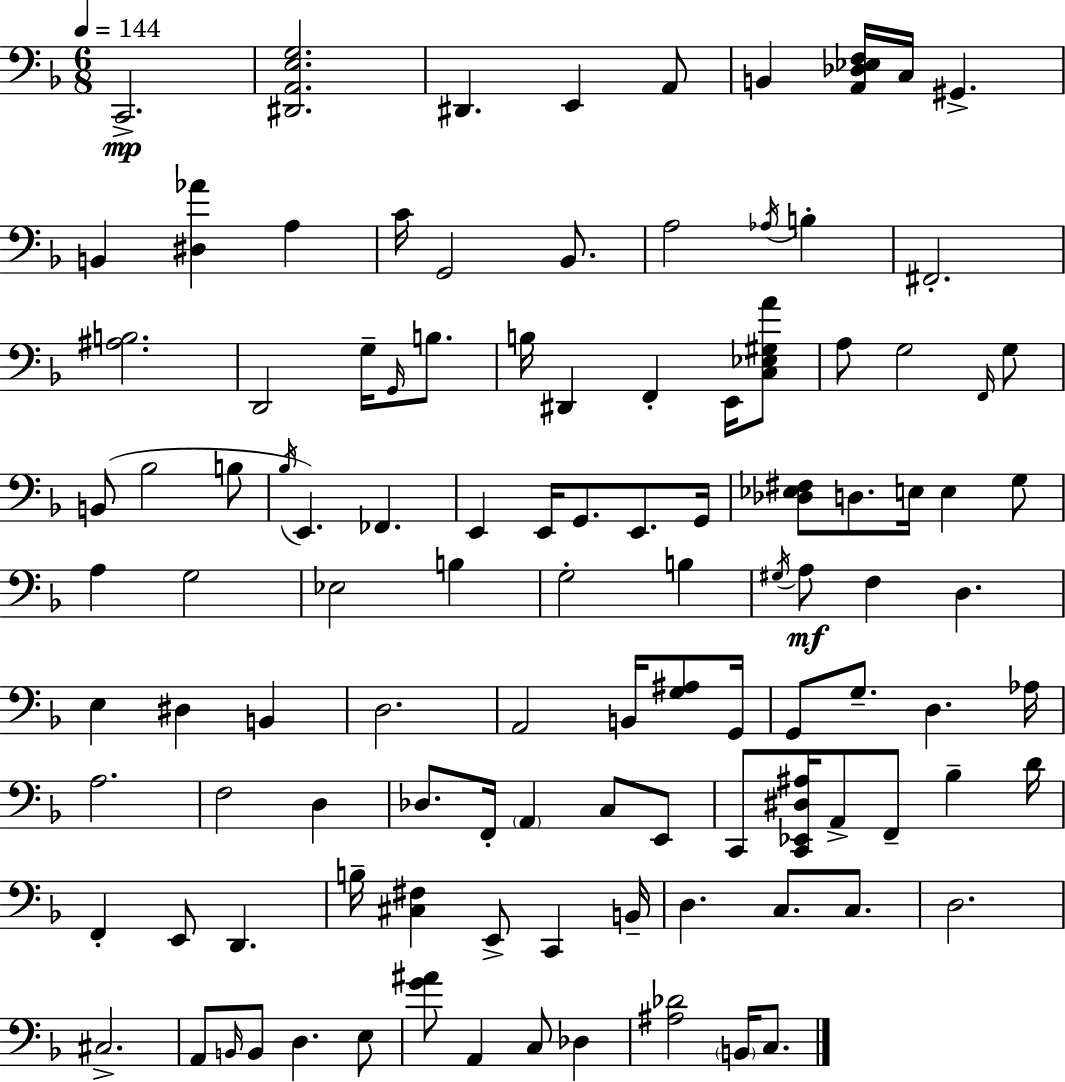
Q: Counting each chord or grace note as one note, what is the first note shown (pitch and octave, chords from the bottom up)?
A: C2